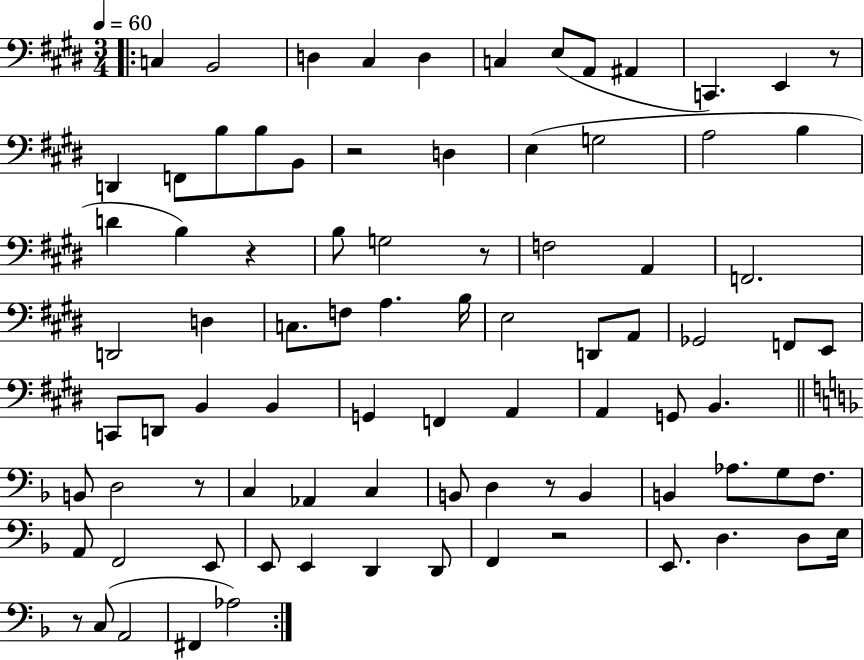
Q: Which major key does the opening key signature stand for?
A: E major